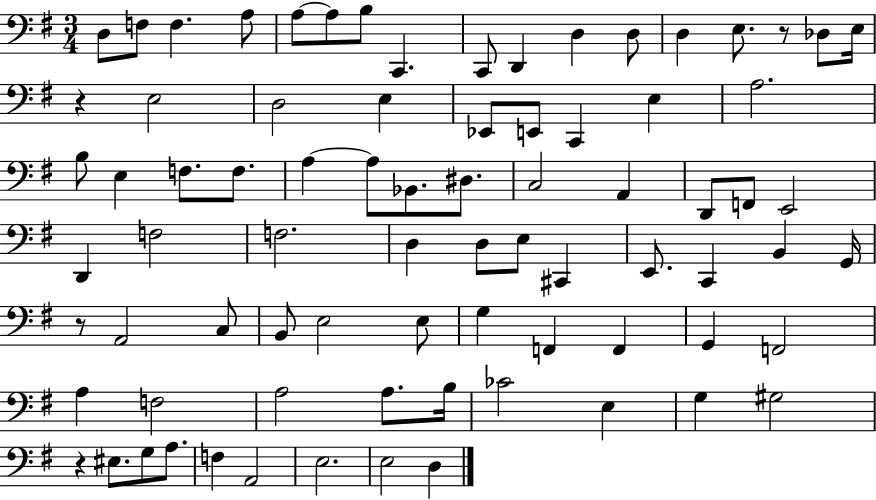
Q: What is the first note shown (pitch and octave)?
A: D3